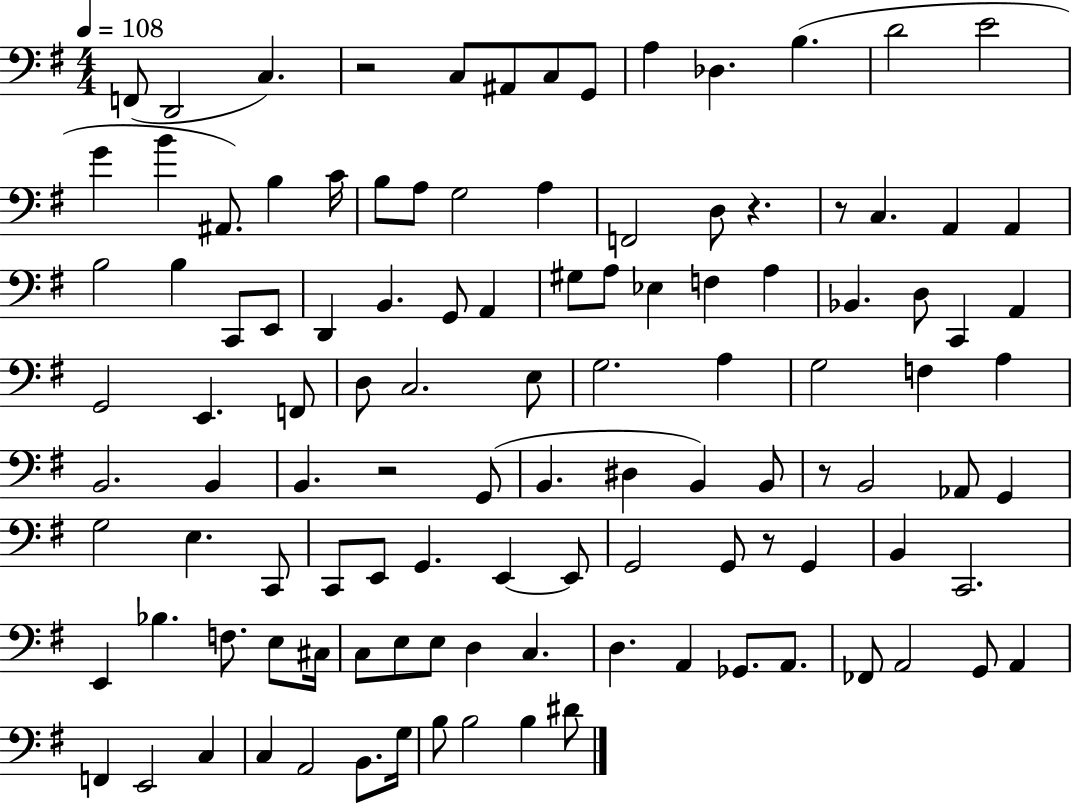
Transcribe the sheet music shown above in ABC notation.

X:1
T:
M:4/4
L:1/8
Q:1/4=108
K:G clef=bass
(=F,, D,,4 C,3) | z4 C, ^A,, C, G,, | A,2 _D,3 (B,3 | D4 E4 |
G2 B2 ^A,,3/2) B,2 C/2 | B, A, G,4 A,2 | =F,,4 D, z3 | z C,3 A,,2 A,,2 |
B,4 B,2 C,, E,, | D,,2 B,,3 G,, A,,2 | ^G, A, _E,2 =F,2 A,2 | _B,,3 D, C,,2 A,,2 |
G,,4 E,,3 =F,, | D, C,6 E, | G,6 A,2 | G,4 =F,2 A,2 |
B,,6 B,,2 | B,,3 z4 (G,, | B,,3 ^D,2 B,,2) B,, | z B,,4 _A,, G,,2 |
G,4 E,3 C,, | C,, E,, G,,3 E,,2- E,, | G,,4 G,, z G,,2 | B,,2 C,,6 |
E,,2 _B,3 =F,3/2 E, ^C,/2 | C, E, E, D,2 C,3 | D,3 A,,2 _G,,3/2 A,,3/2 | _F,, A,,4 G,, A,,2 |
=F,,2 E,,4 C,2 | C,2 A,,4 B,,3/2 G,/2 | B, B,4 B,2 ^D |]